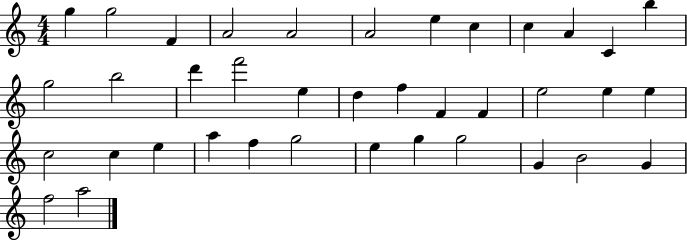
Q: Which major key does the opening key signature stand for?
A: C major